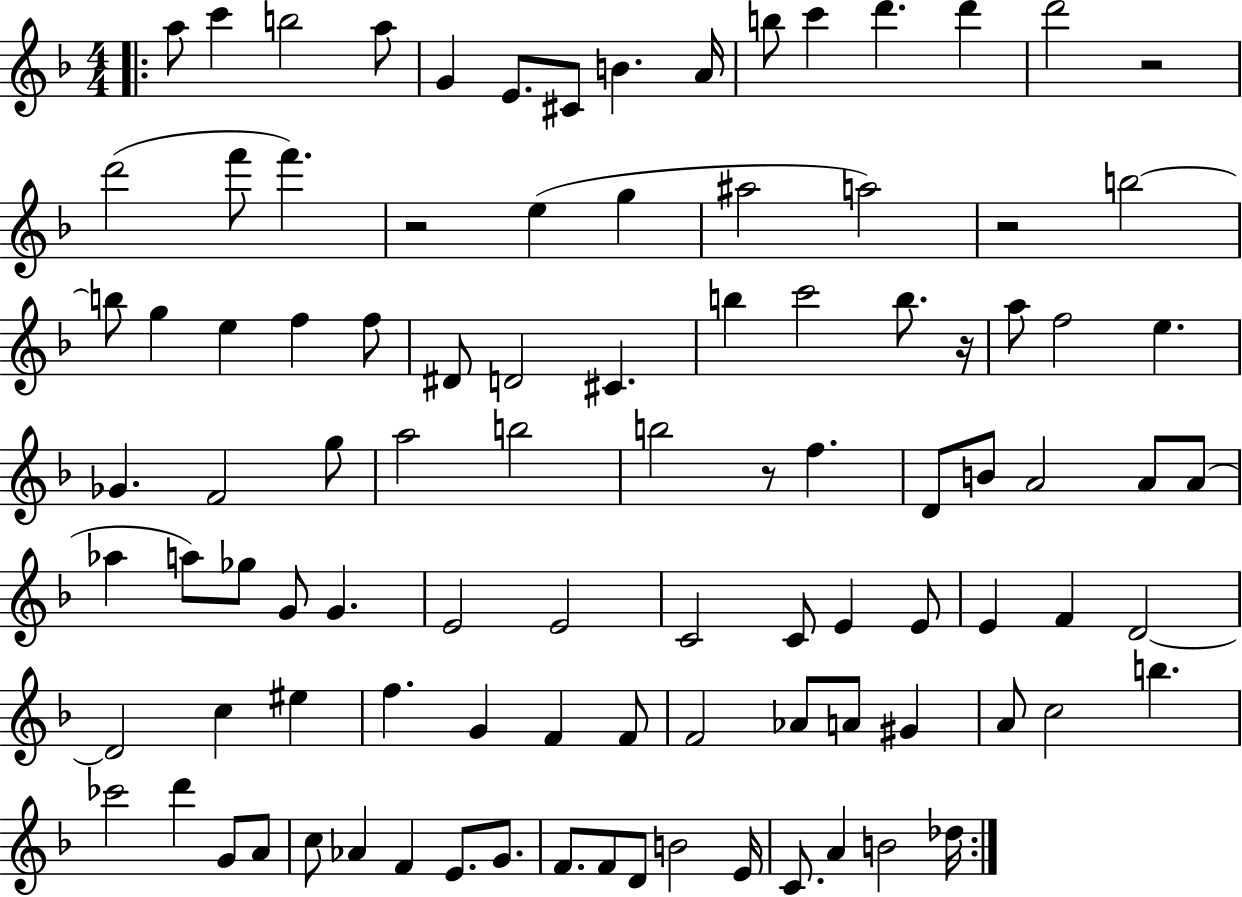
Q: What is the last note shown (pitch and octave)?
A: Db5